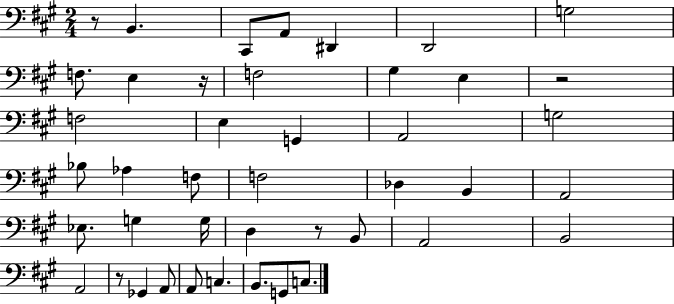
{
  \clef bass
  \numericTimeSignature
  \time 2/4
  \key a \major
  r8 b,4. | cis,8 a,8 dis,4 | d,2 | g2 | \break f8. e4 r16 | f2 | gis4 e4 | r2 | \break f2 | e4 g,4 | a,2 | g2 | \break bes8 aes4 f8 | f2 | des4 b,4 | a,2 | \break ees8. g4 g16 | d4 r8 b,8 | a,2 | b,2 | \break a,2 | r8 ges,4 a,8 | a,8 c4. | b,8. g,8 c8. | \break \bar "|."
}